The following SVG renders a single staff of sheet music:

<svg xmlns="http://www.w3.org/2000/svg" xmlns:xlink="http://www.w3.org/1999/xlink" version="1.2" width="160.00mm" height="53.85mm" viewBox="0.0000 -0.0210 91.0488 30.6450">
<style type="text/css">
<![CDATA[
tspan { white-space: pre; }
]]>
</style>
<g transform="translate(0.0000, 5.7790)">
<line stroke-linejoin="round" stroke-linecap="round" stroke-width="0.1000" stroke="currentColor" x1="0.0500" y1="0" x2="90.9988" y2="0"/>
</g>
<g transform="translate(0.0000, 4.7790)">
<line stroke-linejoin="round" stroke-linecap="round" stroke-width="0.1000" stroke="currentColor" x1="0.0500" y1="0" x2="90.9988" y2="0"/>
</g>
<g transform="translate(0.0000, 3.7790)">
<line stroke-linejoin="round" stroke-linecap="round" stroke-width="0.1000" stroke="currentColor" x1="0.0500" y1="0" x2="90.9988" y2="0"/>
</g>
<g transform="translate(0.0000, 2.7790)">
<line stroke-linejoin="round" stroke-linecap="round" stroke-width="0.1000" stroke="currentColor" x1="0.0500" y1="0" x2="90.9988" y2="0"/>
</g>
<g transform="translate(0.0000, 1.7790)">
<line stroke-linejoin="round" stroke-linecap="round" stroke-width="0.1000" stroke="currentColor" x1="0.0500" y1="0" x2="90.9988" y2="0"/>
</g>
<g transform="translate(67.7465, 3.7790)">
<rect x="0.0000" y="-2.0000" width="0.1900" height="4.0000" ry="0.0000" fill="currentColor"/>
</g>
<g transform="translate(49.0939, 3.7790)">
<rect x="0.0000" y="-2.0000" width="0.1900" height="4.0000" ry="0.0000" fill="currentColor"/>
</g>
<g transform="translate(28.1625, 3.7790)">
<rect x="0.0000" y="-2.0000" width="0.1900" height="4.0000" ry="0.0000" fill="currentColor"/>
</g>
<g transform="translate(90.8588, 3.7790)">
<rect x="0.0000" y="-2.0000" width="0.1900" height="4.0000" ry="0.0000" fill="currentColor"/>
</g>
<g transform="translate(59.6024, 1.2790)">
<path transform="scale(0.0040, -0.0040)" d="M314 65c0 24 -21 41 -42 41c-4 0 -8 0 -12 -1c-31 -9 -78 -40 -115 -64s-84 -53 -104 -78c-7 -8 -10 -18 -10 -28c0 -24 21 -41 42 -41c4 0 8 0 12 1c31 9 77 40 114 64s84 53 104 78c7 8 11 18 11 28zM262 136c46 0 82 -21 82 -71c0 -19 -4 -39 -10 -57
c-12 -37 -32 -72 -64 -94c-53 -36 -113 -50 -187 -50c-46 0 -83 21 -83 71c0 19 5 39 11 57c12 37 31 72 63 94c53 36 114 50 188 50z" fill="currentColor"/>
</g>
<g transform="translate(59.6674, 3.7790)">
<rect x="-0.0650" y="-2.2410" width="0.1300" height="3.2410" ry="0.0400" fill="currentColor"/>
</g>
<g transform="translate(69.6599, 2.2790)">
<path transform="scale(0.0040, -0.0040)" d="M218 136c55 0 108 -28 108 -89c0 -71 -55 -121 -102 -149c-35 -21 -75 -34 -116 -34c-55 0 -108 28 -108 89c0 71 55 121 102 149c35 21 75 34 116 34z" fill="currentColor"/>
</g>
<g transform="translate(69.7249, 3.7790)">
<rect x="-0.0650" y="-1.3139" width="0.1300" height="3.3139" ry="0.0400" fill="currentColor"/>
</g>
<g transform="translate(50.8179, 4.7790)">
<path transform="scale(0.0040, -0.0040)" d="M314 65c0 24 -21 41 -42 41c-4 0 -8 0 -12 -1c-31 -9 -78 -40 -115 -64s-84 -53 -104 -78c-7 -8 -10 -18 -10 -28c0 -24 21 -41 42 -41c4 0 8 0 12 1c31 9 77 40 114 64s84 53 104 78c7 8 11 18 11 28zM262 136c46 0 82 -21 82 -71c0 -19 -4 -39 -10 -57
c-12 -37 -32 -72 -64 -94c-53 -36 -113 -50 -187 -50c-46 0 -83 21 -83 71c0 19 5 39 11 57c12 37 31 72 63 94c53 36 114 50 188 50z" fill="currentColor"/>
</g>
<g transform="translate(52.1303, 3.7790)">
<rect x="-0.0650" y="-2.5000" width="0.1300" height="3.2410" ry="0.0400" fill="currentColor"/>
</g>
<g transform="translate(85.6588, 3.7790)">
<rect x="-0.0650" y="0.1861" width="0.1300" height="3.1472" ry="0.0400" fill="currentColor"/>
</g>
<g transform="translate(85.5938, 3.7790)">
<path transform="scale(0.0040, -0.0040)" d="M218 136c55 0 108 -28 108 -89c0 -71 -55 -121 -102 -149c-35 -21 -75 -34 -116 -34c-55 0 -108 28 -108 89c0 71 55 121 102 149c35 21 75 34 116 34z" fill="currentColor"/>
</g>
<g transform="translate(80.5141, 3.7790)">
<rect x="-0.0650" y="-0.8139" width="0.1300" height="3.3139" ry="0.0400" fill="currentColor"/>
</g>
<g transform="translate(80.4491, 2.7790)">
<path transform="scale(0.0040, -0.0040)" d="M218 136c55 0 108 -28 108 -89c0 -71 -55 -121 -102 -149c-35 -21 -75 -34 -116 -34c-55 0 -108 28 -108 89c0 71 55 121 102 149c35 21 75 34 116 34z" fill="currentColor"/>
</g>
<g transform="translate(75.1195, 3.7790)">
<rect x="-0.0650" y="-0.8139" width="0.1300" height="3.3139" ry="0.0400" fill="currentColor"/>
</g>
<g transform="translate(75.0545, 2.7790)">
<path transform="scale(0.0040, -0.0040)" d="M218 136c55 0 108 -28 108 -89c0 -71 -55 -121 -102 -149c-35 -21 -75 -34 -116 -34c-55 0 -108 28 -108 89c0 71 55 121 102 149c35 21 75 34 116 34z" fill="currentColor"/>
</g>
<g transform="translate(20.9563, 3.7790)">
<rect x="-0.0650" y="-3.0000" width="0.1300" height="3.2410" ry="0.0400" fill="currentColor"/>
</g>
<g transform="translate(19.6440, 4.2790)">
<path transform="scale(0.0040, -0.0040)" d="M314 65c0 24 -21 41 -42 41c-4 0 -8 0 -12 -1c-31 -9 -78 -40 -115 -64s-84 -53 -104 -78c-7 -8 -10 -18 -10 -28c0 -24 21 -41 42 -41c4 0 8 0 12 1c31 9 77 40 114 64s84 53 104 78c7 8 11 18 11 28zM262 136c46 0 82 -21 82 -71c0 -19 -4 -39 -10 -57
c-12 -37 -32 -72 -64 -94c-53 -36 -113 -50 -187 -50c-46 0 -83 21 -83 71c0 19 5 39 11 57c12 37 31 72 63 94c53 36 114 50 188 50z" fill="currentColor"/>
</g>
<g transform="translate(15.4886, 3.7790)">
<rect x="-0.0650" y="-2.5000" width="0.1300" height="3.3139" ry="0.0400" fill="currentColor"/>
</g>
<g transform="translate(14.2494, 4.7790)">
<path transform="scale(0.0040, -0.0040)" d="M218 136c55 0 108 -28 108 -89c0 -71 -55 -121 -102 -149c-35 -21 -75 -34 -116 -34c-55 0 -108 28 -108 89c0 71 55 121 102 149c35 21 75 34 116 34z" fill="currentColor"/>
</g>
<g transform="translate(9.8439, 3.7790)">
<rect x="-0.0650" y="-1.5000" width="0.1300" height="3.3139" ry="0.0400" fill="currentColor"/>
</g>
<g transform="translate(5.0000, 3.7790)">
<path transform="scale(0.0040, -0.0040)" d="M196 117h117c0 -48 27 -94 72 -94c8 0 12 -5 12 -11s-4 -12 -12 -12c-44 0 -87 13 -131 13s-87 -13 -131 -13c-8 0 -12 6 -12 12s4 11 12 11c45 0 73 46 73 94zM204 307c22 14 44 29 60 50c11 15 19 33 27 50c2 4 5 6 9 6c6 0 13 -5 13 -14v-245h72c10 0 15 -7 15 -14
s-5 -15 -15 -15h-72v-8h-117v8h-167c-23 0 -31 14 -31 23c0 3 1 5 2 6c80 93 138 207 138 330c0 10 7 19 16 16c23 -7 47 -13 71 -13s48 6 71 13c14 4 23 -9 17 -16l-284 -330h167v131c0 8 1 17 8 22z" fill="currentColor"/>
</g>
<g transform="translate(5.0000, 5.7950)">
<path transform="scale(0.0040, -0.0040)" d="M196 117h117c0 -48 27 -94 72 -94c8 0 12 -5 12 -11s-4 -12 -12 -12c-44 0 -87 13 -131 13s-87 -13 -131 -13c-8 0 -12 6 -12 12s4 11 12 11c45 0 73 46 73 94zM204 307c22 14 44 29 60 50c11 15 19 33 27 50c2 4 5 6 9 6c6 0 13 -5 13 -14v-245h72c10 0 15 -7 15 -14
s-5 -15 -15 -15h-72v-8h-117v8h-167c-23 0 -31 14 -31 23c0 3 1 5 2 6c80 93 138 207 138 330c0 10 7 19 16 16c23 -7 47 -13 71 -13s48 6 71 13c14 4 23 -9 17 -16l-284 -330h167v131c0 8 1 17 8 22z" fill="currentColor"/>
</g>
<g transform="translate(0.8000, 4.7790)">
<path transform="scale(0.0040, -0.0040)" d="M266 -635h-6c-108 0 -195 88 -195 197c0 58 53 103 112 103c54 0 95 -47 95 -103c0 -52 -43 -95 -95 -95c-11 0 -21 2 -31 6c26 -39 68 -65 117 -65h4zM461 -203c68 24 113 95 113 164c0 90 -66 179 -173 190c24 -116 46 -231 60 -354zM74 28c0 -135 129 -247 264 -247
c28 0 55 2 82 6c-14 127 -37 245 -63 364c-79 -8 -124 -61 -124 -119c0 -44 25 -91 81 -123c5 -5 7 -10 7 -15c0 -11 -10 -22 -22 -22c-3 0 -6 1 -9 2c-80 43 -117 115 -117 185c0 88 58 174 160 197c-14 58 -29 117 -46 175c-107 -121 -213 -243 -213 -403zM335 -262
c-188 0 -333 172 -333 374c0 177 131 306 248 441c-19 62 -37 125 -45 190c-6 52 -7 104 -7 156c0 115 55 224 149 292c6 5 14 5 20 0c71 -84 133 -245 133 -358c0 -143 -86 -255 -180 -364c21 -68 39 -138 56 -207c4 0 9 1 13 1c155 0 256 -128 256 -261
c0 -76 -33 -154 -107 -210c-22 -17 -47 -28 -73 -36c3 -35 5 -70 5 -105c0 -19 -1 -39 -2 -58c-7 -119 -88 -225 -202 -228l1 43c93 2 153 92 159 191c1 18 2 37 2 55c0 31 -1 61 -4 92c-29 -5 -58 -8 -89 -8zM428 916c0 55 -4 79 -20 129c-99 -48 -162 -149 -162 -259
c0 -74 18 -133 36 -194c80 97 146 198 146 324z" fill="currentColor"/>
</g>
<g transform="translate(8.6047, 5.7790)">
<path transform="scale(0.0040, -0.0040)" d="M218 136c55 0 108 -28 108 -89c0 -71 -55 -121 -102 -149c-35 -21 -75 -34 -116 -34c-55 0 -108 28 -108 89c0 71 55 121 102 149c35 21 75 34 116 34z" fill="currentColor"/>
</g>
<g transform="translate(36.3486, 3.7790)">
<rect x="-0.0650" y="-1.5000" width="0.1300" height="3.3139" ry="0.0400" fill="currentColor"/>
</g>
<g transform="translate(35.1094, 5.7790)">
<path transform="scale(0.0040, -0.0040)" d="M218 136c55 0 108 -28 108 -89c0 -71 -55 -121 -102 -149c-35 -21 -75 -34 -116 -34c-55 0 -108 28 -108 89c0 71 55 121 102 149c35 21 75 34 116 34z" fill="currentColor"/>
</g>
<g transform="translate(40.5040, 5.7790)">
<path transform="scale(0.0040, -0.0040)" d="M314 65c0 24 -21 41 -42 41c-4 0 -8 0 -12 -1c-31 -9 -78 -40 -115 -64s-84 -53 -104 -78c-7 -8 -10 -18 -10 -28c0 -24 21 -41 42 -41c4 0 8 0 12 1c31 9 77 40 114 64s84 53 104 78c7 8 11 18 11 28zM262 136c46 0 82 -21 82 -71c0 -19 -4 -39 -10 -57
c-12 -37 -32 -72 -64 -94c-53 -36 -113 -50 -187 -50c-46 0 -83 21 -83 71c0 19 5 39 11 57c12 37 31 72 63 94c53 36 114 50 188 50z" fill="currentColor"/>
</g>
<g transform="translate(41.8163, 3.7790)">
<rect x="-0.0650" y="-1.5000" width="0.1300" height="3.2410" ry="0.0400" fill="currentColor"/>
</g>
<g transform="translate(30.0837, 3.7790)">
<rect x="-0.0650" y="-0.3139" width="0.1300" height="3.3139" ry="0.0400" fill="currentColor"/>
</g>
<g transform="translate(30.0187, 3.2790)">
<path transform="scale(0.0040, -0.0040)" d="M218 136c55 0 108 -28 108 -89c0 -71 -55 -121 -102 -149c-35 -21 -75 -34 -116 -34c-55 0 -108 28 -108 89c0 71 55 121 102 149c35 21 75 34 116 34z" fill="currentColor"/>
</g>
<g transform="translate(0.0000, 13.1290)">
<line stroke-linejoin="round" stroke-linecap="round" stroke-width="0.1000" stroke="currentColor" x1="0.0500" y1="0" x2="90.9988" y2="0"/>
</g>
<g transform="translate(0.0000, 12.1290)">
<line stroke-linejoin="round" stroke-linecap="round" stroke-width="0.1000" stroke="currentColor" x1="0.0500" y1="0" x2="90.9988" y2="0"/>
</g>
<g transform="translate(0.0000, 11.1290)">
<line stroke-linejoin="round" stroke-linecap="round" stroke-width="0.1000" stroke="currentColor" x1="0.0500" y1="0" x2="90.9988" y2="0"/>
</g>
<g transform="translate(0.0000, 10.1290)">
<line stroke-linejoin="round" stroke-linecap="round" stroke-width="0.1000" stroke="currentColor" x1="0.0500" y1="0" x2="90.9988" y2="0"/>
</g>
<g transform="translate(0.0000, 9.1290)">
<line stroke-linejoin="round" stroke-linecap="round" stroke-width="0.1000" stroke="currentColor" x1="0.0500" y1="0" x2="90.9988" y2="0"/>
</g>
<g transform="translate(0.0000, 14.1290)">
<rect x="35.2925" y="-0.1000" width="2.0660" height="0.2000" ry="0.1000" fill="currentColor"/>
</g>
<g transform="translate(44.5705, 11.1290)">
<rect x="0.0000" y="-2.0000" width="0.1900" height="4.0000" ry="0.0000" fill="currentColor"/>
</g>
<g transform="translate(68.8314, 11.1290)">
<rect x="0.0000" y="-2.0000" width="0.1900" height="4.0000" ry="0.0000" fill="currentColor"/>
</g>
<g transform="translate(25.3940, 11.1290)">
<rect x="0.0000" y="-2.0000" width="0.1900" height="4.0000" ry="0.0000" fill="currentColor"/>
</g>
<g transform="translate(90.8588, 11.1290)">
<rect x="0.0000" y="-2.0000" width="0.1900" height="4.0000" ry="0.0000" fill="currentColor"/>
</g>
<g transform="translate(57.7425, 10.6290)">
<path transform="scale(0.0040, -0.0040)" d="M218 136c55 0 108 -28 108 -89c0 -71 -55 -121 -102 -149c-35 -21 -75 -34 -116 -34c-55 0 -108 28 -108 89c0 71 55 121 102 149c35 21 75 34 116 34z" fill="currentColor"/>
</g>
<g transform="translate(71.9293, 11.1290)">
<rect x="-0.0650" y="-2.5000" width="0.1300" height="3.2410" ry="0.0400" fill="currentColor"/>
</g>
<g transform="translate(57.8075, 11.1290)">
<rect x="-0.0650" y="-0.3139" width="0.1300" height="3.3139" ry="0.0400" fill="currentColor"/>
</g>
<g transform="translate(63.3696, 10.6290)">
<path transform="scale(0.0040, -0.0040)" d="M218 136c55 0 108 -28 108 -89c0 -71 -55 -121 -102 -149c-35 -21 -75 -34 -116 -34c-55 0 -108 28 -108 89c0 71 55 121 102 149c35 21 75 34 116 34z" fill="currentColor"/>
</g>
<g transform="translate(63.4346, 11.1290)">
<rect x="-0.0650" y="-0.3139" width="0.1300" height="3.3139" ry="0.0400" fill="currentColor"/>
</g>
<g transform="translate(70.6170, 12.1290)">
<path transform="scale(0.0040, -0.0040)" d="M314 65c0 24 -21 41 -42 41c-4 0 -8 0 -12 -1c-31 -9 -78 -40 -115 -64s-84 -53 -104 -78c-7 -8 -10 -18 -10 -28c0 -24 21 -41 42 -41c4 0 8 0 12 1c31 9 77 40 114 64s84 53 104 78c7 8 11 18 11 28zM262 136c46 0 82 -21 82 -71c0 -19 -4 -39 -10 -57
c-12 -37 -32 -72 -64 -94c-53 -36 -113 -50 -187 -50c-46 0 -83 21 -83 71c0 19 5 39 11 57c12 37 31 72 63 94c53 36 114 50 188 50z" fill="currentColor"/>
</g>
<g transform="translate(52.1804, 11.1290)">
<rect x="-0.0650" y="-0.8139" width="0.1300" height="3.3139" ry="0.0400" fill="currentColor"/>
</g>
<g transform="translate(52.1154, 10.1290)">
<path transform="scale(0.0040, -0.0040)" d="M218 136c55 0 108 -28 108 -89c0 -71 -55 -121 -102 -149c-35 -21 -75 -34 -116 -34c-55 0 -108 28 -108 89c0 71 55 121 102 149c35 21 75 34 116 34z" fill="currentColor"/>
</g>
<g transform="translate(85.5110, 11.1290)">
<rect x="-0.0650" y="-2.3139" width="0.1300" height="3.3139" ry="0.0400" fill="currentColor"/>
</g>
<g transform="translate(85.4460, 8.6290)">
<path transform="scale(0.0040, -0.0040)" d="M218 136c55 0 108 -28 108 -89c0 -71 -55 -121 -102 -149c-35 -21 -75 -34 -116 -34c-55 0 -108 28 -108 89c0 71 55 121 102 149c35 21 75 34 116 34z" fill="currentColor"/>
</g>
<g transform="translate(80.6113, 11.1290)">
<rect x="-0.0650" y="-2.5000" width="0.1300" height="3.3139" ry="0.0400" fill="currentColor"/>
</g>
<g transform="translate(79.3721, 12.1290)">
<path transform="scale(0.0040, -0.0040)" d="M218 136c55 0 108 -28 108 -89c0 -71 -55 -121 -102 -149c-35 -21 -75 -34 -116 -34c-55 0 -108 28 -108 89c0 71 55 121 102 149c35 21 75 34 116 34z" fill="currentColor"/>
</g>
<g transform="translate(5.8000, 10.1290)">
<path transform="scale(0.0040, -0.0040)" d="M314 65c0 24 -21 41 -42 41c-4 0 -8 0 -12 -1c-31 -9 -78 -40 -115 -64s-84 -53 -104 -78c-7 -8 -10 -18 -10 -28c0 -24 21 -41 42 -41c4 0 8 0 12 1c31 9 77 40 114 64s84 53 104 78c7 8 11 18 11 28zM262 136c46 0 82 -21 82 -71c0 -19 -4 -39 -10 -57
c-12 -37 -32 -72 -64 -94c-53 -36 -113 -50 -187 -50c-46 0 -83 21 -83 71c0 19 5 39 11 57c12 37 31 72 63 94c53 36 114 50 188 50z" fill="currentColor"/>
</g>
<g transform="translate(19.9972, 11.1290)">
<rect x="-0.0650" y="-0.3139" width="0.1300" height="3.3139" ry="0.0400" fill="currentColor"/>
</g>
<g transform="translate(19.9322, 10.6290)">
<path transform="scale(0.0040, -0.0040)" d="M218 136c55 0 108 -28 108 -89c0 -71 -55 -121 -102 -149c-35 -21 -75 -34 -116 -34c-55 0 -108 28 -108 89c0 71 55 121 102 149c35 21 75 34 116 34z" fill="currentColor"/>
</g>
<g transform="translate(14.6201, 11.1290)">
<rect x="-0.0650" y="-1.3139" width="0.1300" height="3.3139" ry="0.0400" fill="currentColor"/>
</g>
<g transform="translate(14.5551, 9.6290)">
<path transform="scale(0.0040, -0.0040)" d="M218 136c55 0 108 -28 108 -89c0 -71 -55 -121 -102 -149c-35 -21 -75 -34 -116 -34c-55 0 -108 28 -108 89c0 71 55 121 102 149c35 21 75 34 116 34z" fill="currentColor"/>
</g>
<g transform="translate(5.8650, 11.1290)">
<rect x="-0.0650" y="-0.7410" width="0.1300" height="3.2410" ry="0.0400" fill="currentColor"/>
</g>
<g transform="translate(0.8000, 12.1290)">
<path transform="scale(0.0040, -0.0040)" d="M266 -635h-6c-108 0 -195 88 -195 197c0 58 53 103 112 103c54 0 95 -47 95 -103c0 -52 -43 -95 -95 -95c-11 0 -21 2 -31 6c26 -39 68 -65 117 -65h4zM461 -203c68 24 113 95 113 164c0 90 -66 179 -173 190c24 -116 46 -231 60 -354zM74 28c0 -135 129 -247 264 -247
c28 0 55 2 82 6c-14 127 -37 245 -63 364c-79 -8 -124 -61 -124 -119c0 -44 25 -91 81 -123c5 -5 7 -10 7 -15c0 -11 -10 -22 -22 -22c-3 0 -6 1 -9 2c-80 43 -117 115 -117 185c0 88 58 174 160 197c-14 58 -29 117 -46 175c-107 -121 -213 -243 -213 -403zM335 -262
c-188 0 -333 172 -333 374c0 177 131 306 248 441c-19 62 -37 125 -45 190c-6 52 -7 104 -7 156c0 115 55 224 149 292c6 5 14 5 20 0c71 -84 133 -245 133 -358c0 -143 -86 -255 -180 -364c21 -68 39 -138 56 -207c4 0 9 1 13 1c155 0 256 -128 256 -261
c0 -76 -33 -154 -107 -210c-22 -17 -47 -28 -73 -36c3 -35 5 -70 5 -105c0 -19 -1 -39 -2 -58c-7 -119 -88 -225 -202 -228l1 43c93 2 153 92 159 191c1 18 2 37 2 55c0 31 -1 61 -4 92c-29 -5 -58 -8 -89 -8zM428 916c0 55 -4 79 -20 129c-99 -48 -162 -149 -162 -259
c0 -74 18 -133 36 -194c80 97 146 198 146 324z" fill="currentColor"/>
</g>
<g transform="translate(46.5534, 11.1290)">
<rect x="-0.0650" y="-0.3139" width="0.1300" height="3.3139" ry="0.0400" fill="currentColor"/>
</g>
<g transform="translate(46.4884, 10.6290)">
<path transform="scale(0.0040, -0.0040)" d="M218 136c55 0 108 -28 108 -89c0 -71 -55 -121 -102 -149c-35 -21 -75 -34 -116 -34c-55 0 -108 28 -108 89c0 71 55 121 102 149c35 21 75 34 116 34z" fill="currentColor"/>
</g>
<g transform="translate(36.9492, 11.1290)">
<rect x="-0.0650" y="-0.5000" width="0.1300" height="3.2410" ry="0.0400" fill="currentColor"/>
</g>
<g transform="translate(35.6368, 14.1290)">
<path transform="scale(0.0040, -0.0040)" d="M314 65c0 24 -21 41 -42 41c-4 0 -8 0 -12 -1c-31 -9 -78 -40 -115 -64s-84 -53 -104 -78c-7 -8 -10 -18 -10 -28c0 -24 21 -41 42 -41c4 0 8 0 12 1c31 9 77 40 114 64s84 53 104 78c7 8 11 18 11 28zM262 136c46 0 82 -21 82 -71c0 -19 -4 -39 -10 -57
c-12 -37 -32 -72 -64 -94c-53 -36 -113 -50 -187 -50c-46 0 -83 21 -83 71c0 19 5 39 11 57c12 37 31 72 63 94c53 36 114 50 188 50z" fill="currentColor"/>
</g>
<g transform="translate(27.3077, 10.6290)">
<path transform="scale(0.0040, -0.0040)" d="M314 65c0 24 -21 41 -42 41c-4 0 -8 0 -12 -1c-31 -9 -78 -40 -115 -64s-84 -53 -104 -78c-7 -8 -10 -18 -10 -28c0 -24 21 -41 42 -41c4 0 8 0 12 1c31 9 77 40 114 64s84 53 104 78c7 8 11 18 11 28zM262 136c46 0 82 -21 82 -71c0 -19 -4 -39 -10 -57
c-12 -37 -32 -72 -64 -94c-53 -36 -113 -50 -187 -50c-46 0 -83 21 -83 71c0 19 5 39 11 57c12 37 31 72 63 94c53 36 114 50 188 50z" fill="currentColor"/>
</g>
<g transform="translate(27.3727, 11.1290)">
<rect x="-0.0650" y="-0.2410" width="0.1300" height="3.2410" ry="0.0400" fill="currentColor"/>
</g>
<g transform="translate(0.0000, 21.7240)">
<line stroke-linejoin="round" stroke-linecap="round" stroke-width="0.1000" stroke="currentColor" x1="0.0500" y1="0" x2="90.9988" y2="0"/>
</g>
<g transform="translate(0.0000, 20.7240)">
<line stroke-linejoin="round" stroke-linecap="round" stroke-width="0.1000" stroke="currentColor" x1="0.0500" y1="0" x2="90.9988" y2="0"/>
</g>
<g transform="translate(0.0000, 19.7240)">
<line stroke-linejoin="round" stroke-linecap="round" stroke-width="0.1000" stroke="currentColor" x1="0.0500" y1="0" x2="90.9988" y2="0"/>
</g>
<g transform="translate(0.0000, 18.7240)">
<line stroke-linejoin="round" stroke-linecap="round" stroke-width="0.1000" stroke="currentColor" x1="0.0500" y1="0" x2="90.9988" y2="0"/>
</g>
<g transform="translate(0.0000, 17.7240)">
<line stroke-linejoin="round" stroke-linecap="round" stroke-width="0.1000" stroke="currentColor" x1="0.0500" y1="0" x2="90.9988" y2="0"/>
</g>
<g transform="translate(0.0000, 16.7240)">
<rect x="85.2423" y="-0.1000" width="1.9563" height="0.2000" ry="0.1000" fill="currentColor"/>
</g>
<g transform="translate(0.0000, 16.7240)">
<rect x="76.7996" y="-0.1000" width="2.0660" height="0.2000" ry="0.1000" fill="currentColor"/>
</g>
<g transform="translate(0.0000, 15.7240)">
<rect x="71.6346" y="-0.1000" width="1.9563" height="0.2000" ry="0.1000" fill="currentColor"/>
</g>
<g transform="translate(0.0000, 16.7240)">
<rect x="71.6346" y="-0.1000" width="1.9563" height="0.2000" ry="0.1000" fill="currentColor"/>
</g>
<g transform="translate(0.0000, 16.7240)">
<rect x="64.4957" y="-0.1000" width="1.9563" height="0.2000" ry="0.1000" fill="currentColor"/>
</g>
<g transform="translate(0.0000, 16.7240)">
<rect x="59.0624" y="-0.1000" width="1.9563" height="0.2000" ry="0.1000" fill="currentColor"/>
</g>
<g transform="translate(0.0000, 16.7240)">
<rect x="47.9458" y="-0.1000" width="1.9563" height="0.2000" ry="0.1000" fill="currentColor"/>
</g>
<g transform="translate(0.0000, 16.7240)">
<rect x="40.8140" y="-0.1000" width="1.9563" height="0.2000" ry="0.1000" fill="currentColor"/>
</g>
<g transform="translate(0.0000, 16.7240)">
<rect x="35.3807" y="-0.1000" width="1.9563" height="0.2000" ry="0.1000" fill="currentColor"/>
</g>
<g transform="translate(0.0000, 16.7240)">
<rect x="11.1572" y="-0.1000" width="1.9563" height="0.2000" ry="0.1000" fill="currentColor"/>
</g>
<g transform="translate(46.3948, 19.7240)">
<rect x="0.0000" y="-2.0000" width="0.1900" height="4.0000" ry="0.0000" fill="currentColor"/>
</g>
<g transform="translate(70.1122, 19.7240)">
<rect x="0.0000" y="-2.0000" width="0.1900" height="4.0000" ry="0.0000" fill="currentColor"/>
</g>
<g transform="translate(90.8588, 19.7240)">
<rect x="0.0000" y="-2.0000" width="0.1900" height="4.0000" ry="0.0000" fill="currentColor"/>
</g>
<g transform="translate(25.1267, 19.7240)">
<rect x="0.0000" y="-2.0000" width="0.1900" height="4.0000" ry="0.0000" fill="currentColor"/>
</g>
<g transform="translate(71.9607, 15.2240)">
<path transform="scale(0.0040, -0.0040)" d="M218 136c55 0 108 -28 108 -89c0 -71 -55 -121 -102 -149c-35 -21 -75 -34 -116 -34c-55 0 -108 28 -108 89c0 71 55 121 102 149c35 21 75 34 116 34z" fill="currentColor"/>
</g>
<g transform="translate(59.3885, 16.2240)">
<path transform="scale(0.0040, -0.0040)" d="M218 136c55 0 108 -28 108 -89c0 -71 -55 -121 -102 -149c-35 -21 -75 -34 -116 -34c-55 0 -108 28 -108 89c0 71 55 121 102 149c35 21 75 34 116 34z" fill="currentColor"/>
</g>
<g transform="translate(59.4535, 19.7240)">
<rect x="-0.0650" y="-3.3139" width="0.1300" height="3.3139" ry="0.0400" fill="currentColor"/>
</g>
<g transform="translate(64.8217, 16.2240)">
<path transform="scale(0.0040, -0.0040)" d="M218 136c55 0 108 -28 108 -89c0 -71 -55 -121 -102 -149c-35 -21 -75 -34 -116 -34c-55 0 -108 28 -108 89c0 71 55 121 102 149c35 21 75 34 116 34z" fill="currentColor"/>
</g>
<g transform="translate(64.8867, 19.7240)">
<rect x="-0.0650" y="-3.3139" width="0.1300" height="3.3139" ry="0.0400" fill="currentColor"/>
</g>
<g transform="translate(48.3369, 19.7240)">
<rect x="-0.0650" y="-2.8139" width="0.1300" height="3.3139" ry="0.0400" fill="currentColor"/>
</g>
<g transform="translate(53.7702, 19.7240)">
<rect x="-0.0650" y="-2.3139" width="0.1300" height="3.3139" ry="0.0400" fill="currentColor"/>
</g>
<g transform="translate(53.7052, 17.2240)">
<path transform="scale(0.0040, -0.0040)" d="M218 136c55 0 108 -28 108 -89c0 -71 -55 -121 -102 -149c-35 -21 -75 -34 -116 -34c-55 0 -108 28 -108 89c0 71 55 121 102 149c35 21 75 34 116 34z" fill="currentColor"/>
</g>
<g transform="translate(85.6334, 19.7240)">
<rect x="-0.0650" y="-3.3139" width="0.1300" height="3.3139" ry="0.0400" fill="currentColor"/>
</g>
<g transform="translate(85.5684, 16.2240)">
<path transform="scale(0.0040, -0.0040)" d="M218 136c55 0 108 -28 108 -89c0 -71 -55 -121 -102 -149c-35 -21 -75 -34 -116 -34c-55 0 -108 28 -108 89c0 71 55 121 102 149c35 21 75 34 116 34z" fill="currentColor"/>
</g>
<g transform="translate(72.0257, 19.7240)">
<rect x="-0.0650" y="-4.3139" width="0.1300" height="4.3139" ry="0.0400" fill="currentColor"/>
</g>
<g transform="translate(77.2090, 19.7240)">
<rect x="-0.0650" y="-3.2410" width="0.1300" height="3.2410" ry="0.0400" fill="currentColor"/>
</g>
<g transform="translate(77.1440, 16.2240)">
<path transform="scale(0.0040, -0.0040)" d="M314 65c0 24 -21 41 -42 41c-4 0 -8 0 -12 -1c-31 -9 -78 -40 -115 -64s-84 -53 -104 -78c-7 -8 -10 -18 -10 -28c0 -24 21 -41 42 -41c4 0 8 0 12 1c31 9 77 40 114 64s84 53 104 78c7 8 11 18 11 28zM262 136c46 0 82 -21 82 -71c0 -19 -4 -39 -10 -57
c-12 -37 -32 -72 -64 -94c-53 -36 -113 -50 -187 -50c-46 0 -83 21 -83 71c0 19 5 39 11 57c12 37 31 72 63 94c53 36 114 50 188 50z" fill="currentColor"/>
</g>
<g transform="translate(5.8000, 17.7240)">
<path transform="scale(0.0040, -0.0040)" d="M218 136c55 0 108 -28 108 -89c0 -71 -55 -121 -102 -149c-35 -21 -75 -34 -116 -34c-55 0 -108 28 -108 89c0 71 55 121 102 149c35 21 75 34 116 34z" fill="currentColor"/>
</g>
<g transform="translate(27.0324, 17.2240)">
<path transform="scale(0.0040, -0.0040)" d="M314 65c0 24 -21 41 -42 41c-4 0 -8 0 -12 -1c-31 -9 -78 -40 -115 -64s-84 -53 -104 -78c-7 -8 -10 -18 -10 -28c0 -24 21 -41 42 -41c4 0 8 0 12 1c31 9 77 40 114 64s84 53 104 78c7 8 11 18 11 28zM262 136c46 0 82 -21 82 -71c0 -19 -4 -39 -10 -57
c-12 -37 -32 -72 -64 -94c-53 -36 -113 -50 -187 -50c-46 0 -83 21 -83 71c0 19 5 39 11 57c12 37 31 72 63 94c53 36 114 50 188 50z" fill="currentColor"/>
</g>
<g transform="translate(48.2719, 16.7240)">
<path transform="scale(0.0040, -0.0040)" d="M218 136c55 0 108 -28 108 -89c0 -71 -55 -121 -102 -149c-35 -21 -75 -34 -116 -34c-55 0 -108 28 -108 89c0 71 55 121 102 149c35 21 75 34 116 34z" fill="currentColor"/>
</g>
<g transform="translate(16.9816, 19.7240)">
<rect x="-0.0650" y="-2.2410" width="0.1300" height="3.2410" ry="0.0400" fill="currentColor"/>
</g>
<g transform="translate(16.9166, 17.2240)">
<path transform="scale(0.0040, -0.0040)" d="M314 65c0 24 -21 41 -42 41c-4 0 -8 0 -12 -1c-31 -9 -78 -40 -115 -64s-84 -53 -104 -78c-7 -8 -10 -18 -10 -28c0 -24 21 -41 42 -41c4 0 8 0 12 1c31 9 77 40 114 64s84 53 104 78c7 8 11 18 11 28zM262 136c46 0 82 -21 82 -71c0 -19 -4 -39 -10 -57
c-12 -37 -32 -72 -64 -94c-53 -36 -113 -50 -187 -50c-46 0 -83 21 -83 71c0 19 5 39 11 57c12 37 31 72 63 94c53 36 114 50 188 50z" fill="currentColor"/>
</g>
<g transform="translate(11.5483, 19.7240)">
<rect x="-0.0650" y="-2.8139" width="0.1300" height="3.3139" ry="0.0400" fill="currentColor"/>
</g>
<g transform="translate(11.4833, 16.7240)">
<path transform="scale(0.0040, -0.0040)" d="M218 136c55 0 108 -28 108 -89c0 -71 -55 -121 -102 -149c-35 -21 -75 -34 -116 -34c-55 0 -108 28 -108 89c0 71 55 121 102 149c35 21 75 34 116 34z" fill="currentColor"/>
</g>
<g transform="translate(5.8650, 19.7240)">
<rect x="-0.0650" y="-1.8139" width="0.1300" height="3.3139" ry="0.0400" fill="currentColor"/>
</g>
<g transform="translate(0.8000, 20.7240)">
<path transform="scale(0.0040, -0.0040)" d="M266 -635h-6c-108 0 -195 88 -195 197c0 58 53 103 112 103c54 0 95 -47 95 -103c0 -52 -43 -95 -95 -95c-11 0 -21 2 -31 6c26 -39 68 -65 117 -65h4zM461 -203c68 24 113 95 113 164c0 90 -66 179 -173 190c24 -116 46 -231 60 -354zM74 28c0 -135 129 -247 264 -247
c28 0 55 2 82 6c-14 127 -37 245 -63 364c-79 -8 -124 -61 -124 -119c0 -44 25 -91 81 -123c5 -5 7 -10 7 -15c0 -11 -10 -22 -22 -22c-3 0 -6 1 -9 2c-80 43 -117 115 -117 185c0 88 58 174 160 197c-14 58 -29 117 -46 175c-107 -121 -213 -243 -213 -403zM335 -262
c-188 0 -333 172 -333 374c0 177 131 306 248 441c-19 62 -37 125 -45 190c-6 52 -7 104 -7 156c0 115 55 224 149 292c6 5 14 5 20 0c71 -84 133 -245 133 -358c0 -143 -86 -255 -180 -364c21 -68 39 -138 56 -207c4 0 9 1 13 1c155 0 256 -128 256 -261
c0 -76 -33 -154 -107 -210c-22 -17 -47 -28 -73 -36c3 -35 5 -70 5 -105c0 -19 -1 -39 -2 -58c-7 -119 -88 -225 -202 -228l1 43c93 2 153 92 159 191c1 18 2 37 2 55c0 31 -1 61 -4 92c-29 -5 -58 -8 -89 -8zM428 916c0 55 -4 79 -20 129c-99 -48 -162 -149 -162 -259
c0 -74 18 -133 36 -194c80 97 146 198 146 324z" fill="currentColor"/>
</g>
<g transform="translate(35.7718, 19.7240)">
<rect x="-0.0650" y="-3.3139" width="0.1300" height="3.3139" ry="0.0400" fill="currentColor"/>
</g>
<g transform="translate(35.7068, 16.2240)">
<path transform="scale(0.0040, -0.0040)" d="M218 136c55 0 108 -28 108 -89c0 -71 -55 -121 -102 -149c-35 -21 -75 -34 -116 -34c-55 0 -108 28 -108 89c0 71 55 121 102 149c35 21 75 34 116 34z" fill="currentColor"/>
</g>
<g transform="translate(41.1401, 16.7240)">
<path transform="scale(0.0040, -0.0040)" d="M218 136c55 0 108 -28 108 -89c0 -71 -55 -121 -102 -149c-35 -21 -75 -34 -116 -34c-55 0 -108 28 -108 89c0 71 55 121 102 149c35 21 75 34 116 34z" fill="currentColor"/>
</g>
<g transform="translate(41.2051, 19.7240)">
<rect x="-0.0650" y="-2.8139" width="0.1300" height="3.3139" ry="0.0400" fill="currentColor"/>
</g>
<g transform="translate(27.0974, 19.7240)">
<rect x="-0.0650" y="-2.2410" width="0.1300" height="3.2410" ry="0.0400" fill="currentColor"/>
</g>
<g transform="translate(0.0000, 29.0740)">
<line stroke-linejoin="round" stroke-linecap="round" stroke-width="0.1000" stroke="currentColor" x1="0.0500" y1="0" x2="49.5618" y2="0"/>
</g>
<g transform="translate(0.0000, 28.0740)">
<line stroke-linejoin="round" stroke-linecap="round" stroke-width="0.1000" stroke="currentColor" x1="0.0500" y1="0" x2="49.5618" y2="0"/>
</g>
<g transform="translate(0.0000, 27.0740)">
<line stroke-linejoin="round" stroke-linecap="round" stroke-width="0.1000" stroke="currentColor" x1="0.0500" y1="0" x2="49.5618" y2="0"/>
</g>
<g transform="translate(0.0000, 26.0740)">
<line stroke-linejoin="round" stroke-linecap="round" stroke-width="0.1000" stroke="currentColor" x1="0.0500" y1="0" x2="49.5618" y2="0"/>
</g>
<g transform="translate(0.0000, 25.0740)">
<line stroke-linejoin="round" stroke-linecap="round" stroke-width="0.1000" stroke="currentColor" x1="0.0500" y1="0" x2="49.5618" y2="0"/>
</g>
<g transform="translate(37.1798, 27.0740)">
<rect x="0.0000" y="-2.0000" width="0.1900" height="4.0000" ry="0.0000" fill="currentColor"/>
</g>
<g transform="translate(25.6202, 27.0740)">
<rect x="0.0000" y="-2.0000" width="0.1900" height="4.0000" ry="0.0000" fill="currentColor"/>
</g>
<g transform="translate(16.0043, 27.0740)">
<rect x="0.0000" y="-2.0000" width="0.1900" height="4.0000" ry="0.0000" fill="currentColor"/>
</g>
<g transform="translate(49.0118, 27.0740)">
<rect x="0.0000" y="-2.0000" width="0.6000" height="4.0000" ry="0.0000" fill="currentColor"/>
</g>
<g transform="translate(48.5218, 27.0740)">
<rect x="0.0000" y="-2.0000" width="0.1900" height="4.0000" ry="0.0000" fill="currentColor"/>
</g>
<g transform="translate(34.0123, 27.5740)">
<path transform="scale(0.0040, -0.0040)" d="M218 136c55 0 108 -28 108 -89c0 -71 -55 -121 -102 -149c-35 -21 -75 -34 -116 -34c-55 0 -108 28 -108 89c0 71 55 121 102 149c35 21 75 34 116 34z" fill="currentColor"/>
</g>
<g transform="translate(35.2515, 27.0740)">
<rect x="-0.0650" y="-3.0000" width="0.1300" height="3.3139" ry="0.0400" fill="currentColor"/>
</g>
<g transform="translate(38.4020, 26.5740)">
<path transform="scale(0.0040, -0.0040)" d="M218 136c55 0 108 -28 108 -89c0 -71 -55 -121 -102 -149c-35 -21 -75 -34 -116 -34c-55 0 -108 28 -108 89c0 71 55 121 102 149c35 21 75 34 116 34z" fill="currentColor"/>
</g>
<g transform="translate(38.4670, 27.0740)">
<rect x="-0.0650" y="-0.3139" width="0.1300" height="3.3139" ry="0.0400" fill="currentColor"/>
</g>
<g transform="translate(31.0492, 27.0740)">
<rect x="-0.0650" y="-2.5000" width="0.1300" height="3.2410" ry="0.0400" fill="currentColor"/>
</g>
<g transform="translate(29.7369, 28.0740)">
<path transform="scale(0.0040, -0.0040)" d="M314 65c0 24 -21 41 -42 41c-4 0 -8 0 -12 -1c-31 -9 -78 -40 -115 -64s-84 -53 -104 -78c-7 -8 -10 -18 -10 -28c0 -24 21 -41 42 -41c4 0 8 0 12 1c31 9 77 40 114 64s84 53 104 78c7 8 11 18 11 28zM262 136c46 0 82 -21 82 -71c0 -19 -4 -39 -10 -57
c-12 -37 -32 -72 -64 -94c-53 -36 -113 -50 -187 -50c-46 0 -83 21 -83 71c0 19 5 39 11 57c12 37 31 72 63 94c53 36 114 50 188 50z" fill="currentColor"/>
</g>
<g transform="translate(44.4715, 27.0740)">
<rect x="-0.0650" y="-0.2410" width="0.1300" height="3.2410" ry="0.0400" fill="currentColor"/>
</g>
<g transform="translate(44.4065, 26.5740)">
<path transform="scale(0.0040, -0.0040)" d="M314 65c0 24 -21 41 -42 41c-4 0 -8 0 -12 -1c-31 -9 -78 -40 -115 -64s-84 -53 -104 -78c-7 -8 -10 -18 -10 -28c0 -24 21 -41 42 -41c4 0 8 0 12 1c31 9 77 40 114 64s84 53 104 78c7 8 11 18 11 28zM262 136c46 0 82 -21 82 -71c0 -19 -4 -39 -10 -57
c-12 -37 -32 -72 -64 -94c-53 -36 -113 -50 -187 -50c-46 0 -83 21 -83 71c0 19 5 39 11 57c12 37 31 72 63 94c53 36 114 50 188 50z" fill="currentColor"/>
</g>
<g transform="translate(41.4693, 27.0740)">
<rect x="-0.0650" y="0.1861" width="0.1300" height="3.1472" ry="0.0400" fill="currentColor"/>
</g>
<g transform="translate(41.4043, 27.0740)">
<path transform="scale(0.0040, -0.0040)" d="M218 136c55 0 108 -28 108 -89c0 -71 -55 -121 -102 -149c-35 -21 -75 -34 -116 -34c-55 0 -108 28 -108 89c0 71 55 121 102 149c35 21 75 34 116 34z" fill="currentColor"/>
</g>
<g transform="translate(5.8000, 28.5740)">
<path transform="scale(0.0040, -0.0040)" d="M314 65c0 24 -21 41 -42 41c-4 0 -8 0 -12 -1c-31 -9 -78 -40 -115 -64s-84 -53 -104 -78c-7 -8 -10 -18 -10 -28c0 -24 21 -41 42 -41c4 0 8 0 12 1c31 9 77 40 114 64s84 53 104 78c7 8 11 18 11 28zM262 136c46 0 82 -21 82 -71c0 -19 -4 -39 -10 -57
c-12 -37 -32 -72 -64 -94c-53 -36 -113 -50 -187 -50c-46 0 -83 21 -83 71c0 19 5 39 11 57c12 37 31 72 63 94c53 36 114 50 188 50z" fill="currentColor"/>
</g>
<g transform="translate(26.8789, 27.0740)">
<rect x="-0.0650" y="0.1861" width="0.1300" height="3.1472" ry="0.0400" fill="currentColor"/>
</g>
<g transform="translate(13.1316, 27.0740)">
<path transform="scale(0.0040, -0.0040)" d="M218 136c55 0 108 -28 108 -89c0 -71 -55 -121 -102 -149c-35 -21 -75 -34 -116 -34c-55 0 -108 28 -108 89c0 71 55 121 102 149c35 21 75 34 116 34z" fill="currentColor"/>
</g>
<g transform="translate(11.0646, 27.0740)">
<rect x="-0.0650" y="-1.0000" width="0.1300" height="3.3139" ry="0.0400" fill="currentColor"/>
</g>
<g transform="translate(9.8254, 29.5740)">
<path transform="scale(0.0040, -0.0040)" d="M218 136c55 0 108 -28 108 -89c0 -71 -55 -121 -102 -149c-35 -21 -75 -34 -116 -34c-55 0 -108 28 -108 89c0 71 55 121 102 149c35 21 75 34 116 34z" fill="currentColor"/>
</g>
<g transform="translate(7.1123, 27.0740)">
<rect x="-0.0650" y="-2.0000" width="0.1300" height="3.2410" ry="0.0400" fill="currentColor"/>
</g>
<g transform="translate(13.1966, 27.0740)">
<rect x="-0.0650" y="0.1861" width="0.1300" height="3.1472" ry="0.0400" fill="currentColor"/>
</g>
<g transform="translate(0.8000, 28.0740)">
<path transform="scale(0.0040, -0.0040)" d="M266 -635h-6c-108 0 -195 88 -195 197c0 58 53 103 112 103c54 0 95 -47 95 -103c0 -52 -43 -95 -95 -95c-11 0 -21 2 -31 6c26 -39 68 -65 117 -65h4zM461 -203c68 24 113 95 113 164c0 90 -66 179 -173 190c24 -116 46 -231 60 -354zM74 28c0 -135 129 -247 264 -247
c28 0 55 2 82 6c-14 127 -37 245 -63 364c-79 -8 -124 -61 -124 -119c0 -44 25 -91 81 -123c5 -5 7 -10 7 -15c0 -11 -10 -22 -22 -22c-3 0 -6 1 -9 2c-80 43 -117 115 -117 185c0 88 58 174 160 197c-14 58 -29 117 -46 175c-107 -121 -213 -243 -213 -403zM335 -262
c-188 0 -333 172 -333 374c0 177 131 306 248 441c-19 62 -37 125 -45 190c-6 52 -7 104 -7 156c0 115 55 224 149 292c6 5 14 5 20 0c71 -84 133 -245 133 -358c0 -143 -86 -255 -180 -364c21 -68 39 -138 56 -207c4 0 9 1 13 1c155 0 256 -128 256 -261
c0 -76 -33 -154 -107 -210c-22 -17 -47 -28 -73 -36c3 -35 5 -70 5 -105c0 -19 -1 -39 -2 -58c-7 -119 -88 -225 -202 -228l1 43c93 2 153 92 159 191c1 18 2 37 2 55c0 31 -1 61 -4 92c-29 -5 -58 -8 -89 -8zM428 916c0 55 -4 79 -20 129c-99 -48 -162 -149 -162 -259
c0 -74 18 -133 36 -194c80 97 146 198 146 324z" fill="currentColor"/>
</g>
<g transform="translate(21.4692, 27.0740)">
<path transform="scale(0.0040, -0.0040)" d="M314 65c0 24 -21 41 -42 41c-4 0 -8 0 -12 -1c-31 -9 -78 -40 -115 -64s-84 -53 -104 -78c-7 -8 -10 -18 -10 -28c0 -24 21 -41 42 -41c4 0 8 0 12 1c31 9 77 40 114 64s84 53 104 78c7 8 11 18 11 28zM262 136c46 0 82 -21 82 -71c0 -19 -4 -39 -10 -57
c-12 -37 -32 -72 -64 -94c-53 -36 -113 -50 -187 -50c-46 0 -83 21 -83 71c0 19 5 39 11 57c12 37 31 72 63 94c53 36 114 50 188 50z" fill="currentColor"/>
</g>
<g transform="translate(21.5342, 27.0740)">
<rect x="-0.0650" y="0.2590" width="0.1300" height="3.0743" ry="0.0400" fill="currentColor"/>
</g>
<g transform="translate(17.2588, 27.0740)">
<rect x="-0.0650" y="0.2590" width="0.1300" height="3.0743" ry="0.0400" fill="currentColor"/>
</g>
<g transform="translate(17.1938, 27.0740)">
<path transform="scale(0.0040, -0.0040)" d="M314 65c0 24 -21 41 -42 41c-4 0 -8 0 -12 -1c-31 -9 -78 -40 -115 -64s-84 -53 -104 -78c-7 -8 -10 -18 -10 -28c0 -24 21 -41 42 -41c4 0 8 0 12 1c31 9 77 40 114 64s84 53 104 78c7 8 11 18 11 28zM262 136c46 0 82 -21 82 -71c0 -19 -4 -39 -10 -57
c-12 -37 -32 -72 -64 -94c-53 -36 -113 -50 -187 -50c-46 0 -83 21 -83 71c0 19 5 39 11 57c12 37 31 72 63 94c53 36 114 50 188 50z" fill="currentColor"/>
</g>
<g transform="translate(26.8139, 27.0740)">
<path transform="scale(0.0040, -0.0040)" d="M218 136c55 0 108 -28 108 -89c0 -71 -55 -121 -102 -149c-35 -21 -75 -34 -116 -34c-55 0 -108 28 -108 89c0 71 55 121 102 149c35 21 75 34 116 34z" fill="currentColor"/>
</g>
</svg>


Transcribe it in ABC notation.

X:1
T:
M:4/4
L:1/8
K:C
E2 G2 A4 | c2 E2 E4 | G4 g4 | e2 d2 d2 B2 |
d4 e2 c2 | c4 C4 | c2 d2 c2 c2 | G4 G2 g2 |
f2 a2 g4 | g4 b2 a2 | a2 g2 b2 b2 | d'2 b4 b2 |
F4 D2 B2 | B4 B4 | B2 G4 A2 | c2 B2 c4 |]